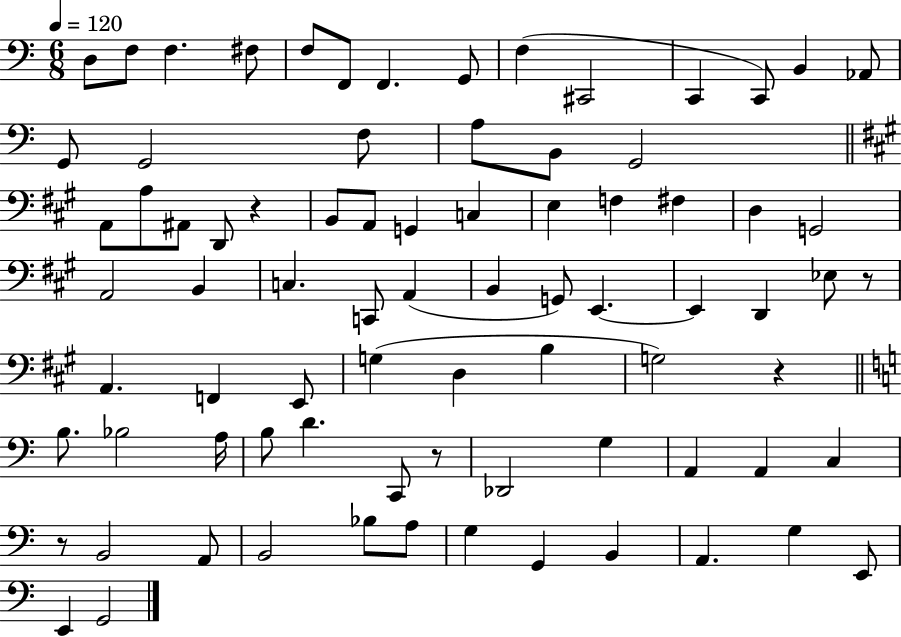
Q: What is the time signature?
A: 6/8